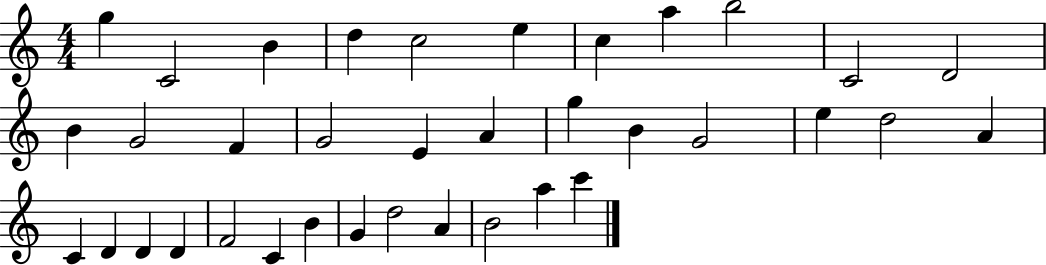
{
  \clef treble
  \numericTimeSignature
  \time 4/4
  \key c \major
  g''4 c'2 b'4 | d''4 c''2 e''4 | c''4 a''4 b''2 | c'2 d'2 | \break b'4 g'2 f'4 | g'2 e'4 a'4 | g''4 b'4 g'2 | e''4 d''2 a'4 | \break c'4 d'4 d'4 d'4 | f'2 c'4 b'4 | g'4 d''2 a'4 | b'2 a''4 c'''4 | \break \bar "|."
}